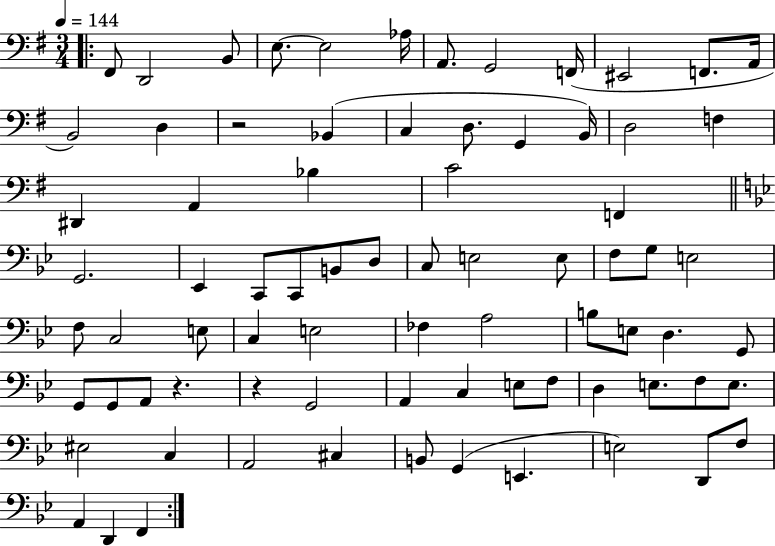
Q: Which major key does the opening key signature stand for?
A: G major